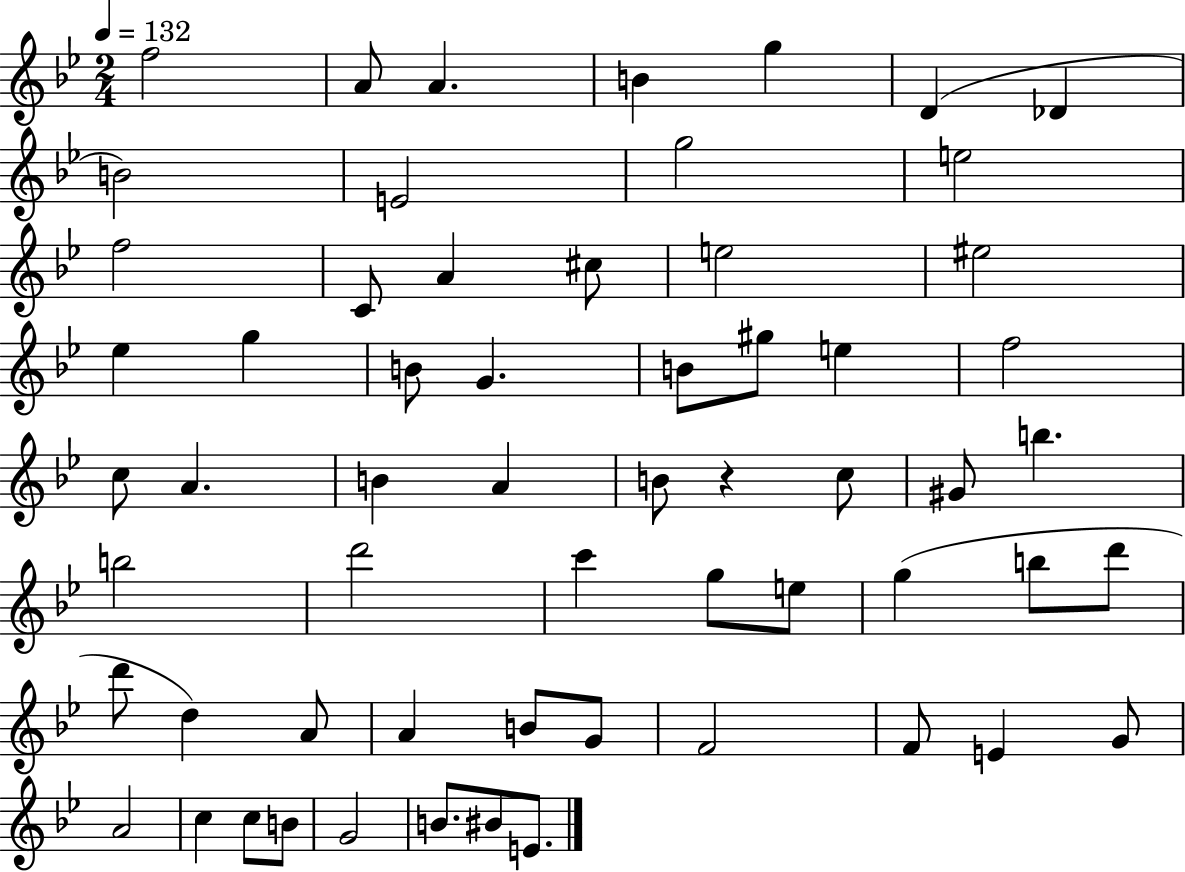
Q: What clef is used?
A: treble